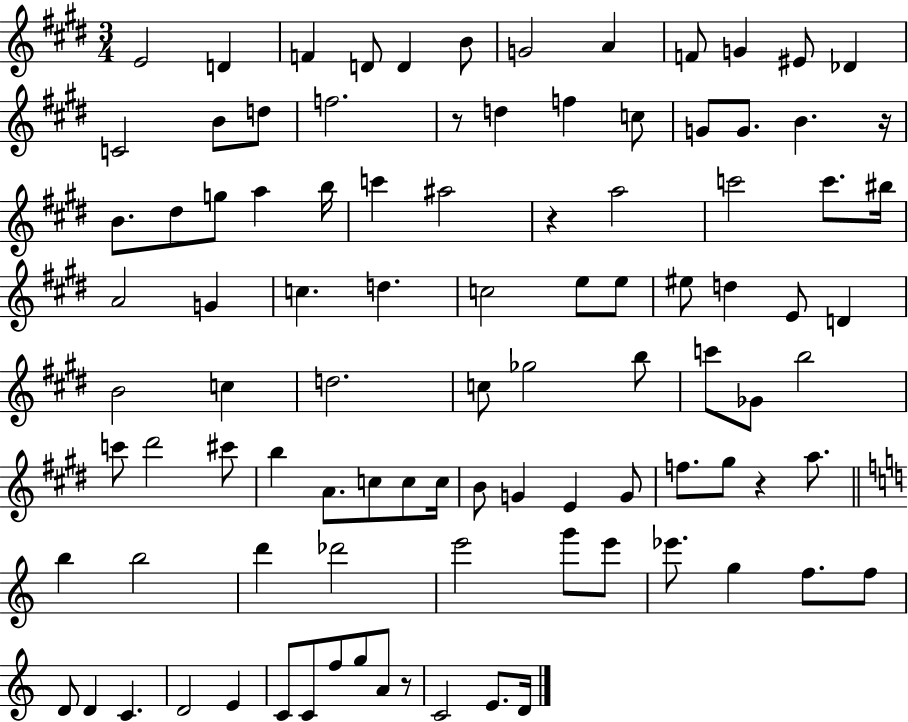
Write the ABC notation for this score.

X:1
T:
M:3/4
L:1/8
K:E
E4 =D2 | =F2 =D =D2 B | =G4 A2 | =F =G2 ^E _D2 |
=C4 B =d | =f6 | z =d2 =f2 =c | =G =G3/2 B3 z/2 |
B3/2 d =g a2 b/2 | =c'2 ^a4 | z2 a4 | =c'4 =c'3/2 ^b/2 |
A4 =G2 | =c3 =d3 | =c4 e e | ^e =d2 =E =D2 |
B4 =c2 | =d6 | =c _g4 b | =c' _G b4 |
=c' d'4 ^c' | b2 A3/2 =c =c =c/2 | B =G2 E2 =G | =f3/2 g z2 a3/2 ||
K:C
b2 b4 | d'2 _d'4 | e'4 g' e' | _e'3/2 g2 f3/2 f |
D D2 C3 | D4 E2 | C C f g A z | C4 E3/2 D/2 |]